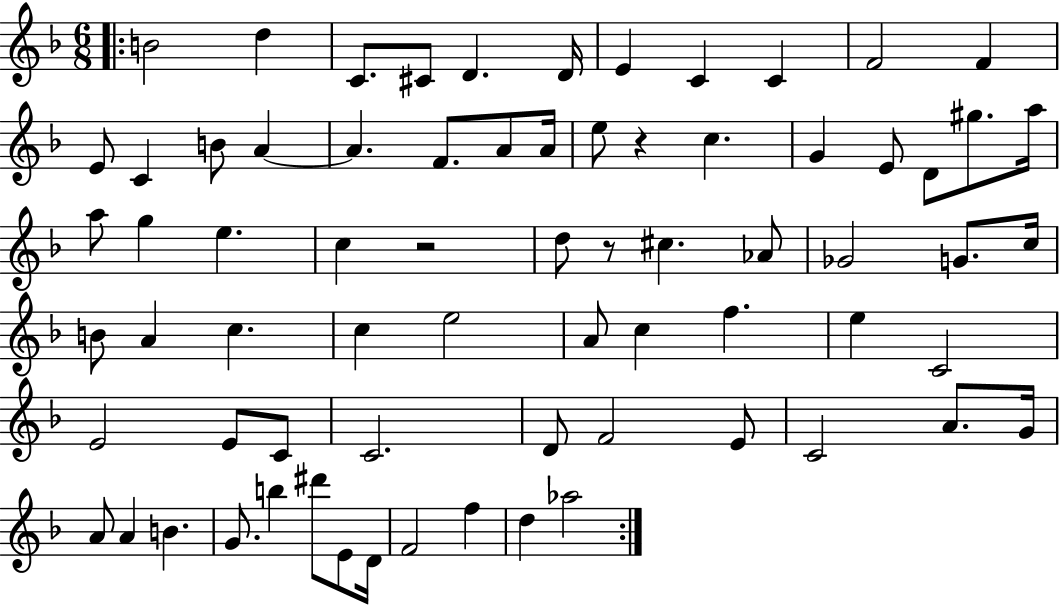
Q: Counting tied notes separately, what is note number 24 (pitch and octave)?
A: D4